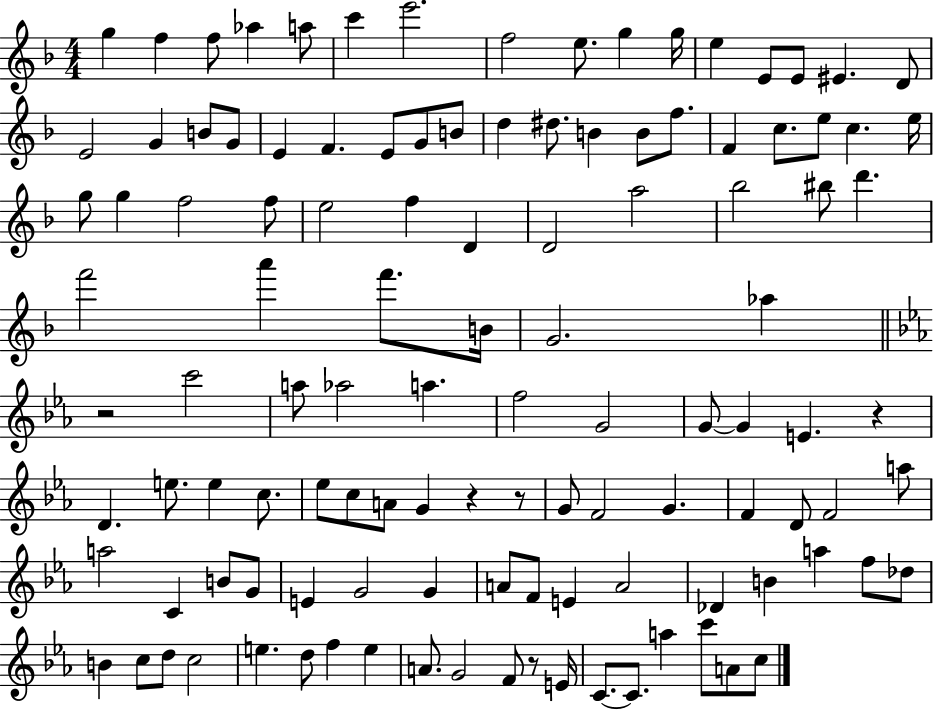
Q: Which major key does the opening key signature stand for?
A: F major